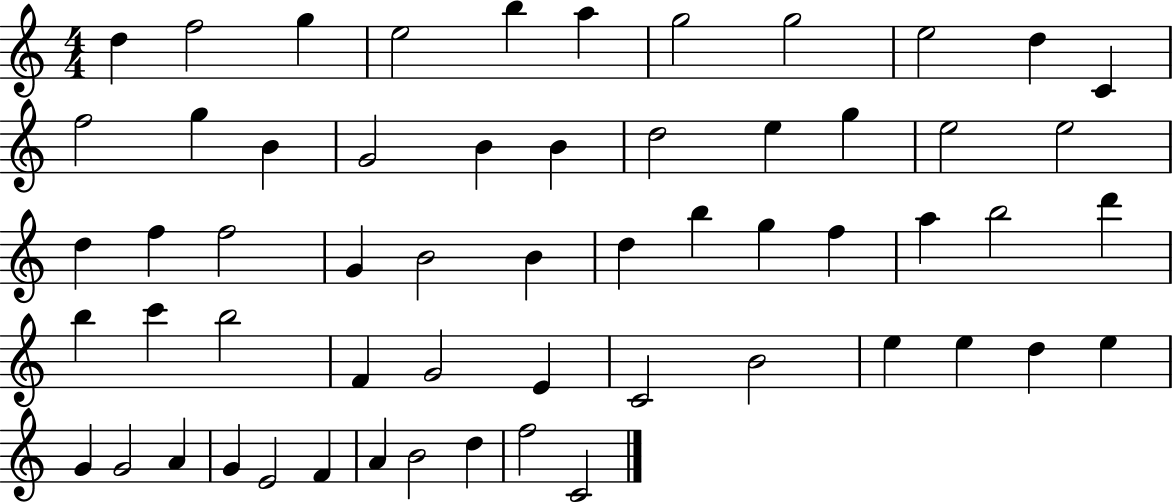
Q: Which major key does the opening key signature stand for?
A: C major